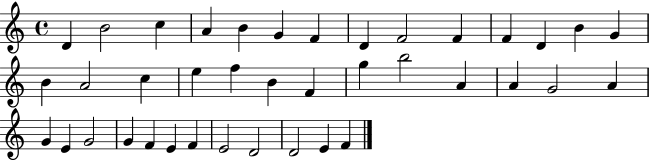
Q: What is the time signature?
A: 4/4